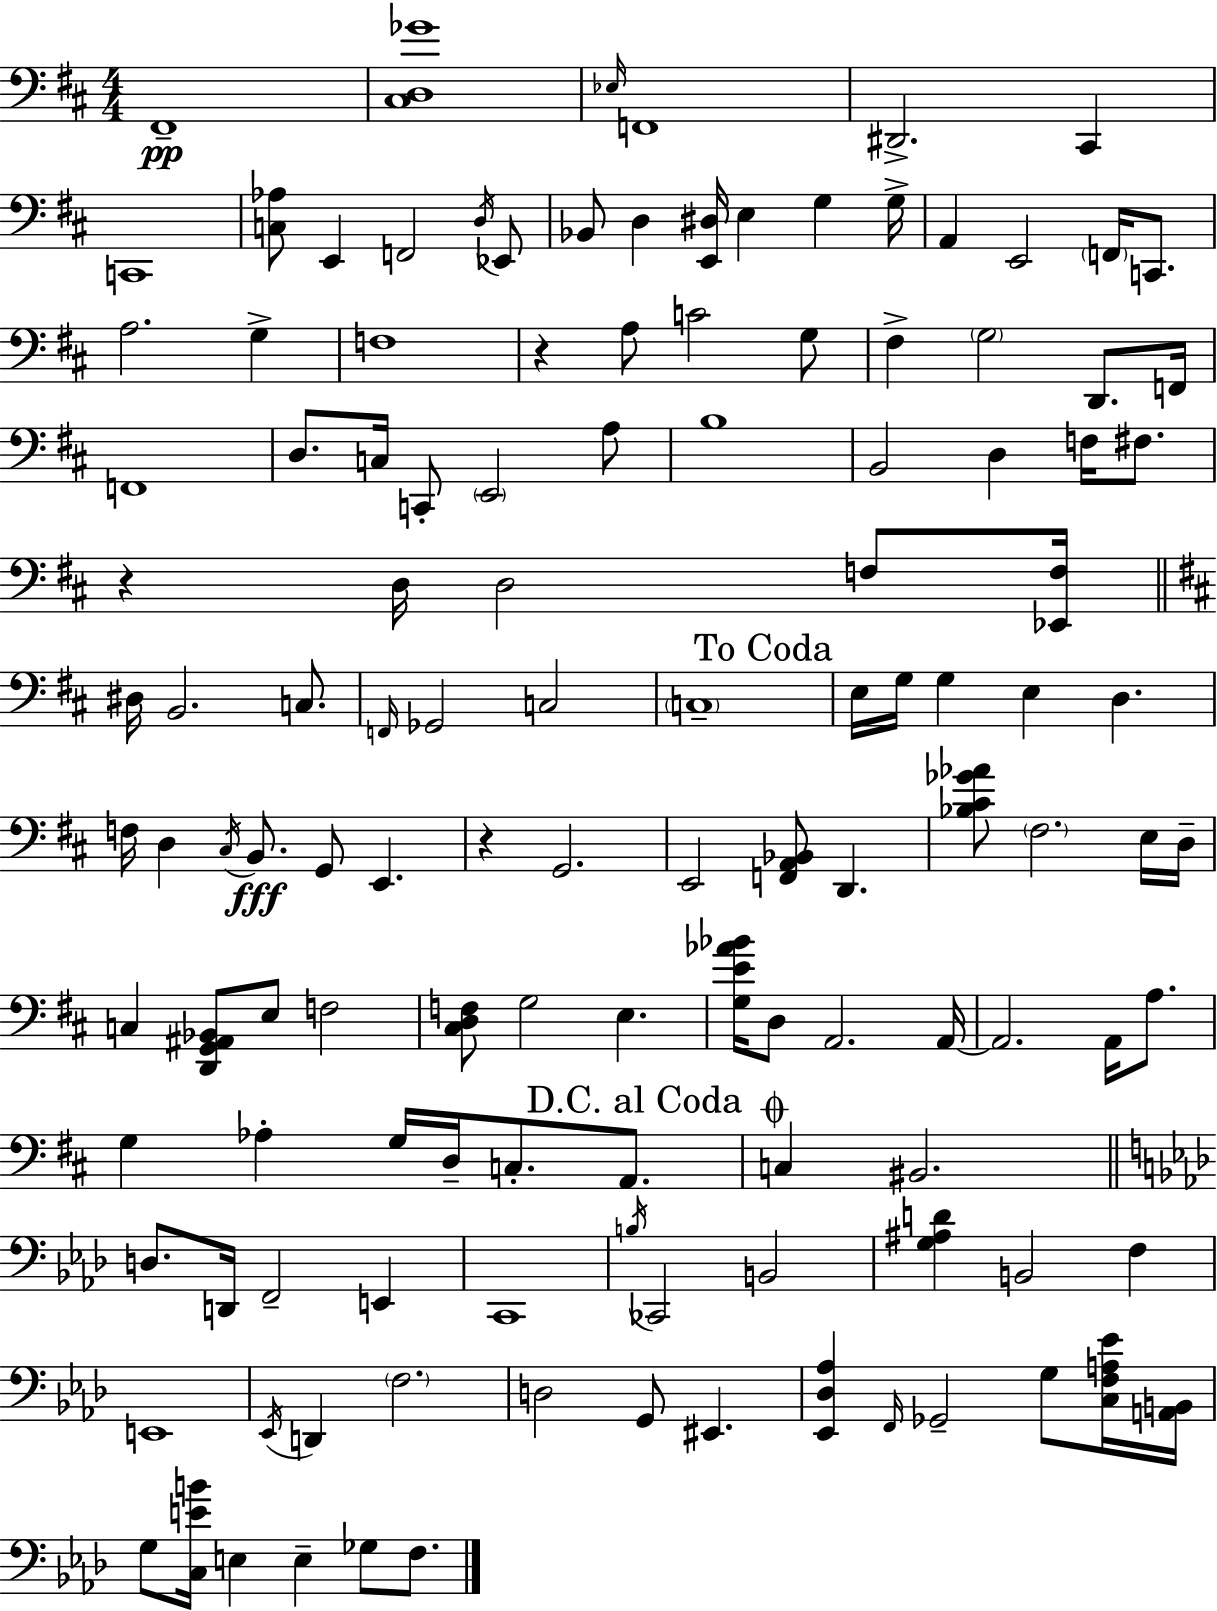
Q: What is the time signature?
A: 4/4